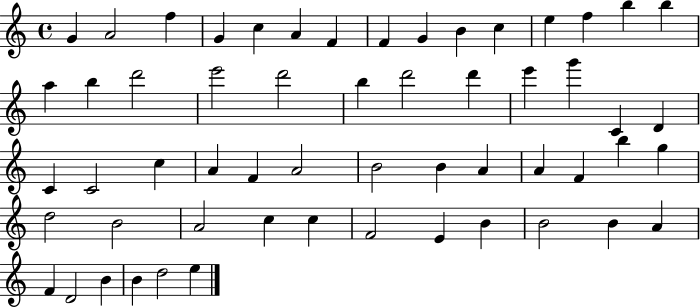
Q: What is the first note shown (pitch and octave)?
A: G4